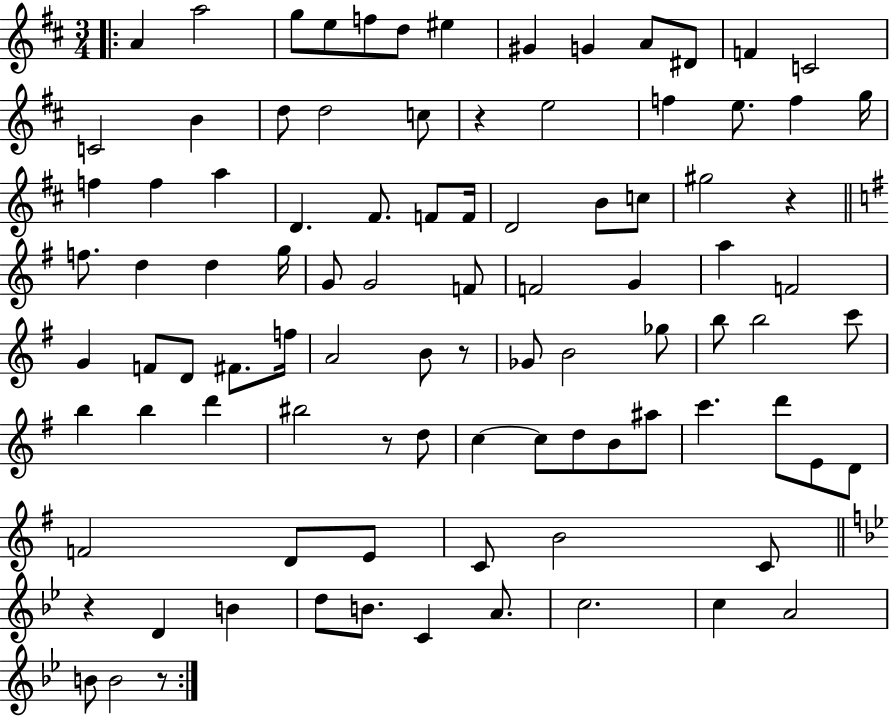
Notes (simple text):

A4/q A5/h G5/e E5/e F5/e D5/e E#5/q G#4/q G4/q A4/e D#4/e F4/q C4/h C4/h B4/q D5/e D5/h C5/e R/q E5/h F5/q E5/e. F5/q G5/s F5/q F5/q A5/q D4/q. F#4/e. F4/e F4/s D4/h B4/e C5/e G#5/h R/q F5/e. D5/q D5/q G5/s G4/e G4/h F4/e F4/h G4/q A5/q F4/h G4/q F4/e D4/e F#4/e. F5/s A4/h B4/e R/e Gb4/e B4/h Gb5/e B5/e B5/h C6/e B5/q B5/q D6/q B#5/h R/e D5/e C5/q C5/e D5/e B4/e A#5/e C6/q. D6/e E4/e D4/e F4/h D4/e E4/e C4/e B4/h C4/e R/q D4/q B4/q D5/e B4/e. C4/q A4/e. C5/h. C5/q A4/h B4/e B4/h R/e